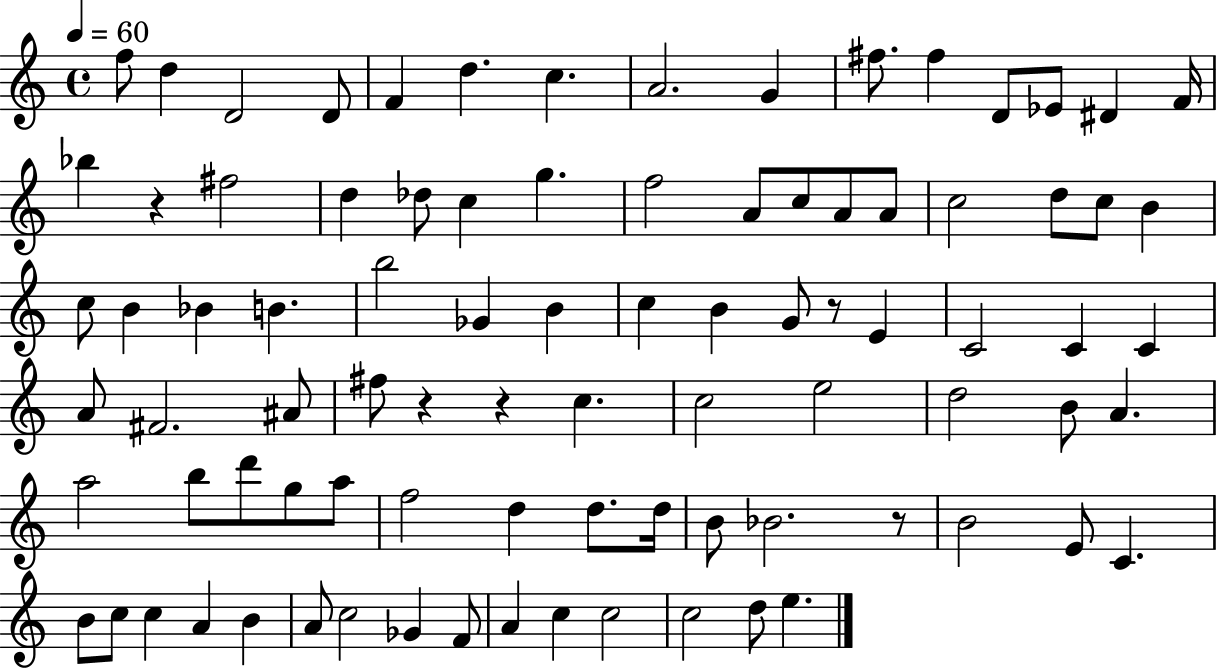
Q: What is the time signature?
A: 4/4